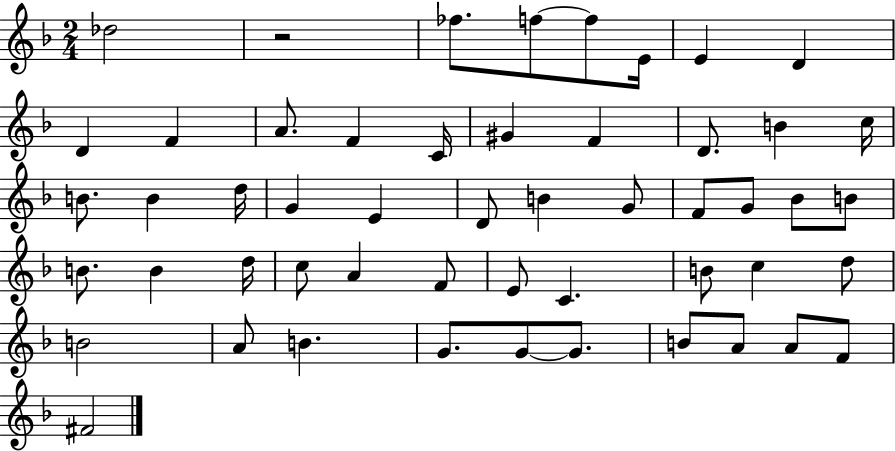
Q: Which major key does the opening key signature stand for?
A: F major